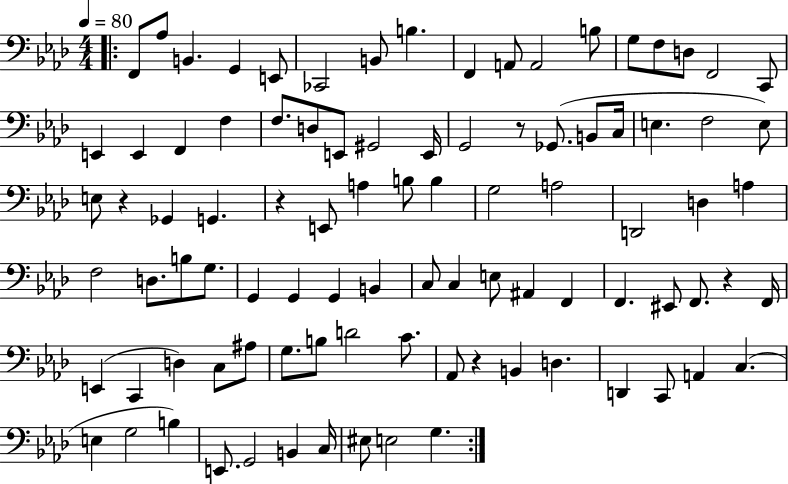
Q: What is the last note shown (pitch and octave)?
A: G3